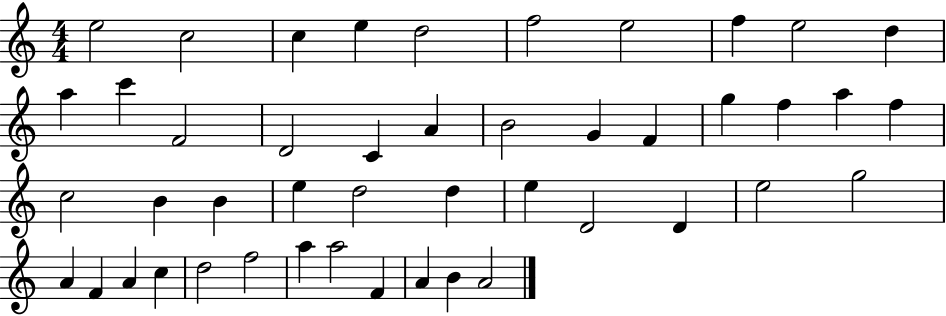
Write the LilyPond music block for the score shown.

{
  \clef treble
  \numericTimeSignature
  \time 4/4
  \key c \major
  e''2 c''2 | c''4 e''4 d''2 | f''2 e''2 | f''4 e''2 d''4 | \break a''4 c'''4 f'2 | d'2 c'4 a'4 | b'2 g'4 f'4 | g''4 f''4 a''4 f''4 | \break c''2 b'4 b'4 | e''4 d''2 d''4 | e''4 d'2 d'4 | e''2 g''2 | \break a'4 f'4 a'4 c''4 | d''2 f''2 | a''4 a''2 f'4 | a'4 b'4 a'2 | \break \bar "|."
}